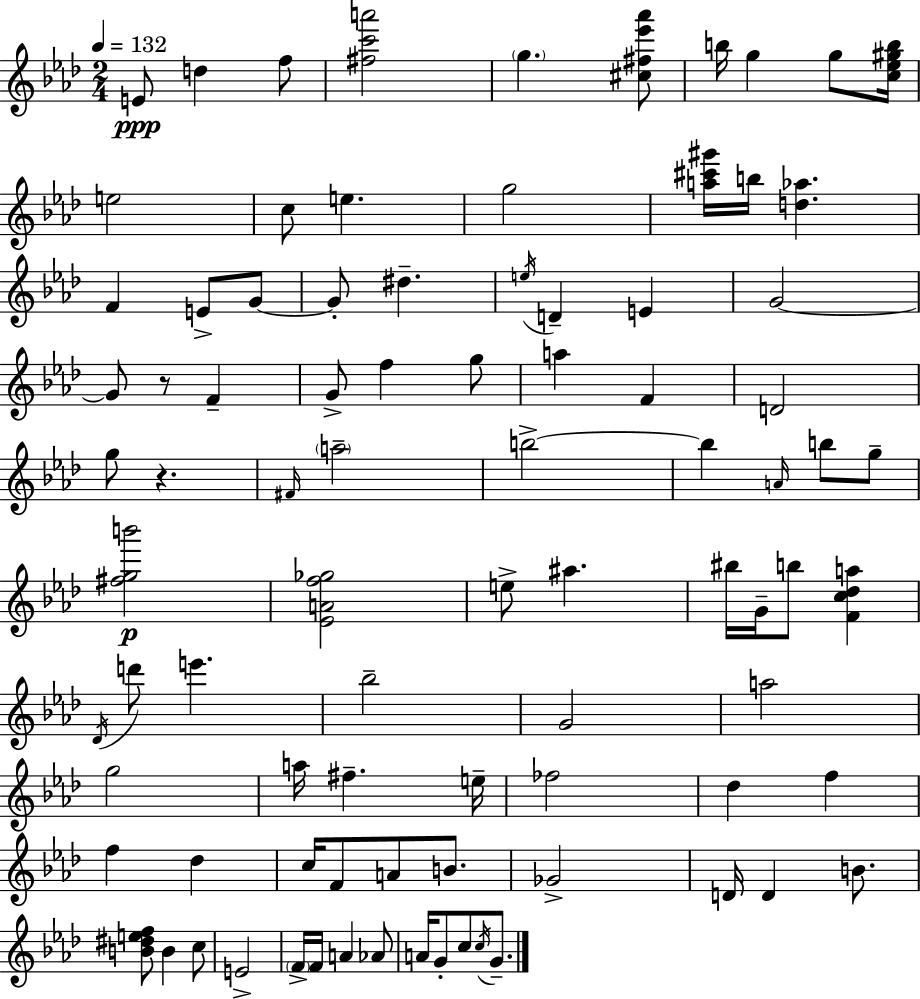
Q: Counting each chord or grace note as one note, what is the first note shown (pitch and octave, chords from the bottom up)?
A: E4